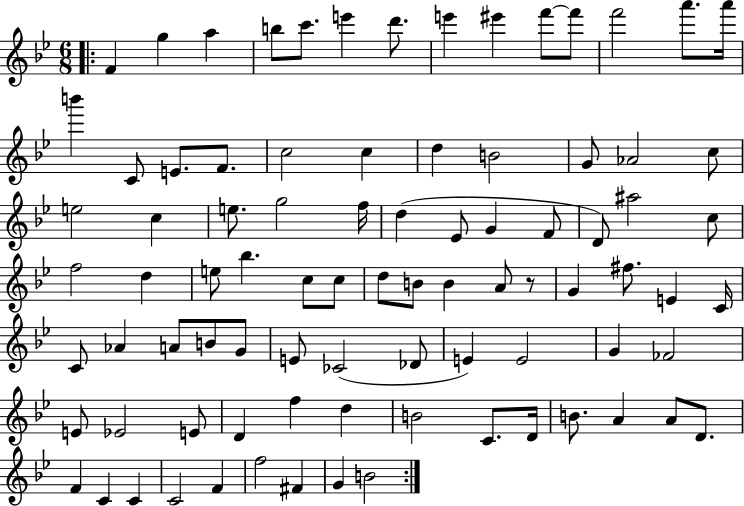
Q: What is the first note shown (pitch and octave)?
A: F4